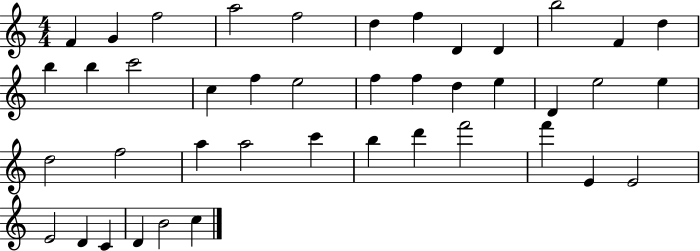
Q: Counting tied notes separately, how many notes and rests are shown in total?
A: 42